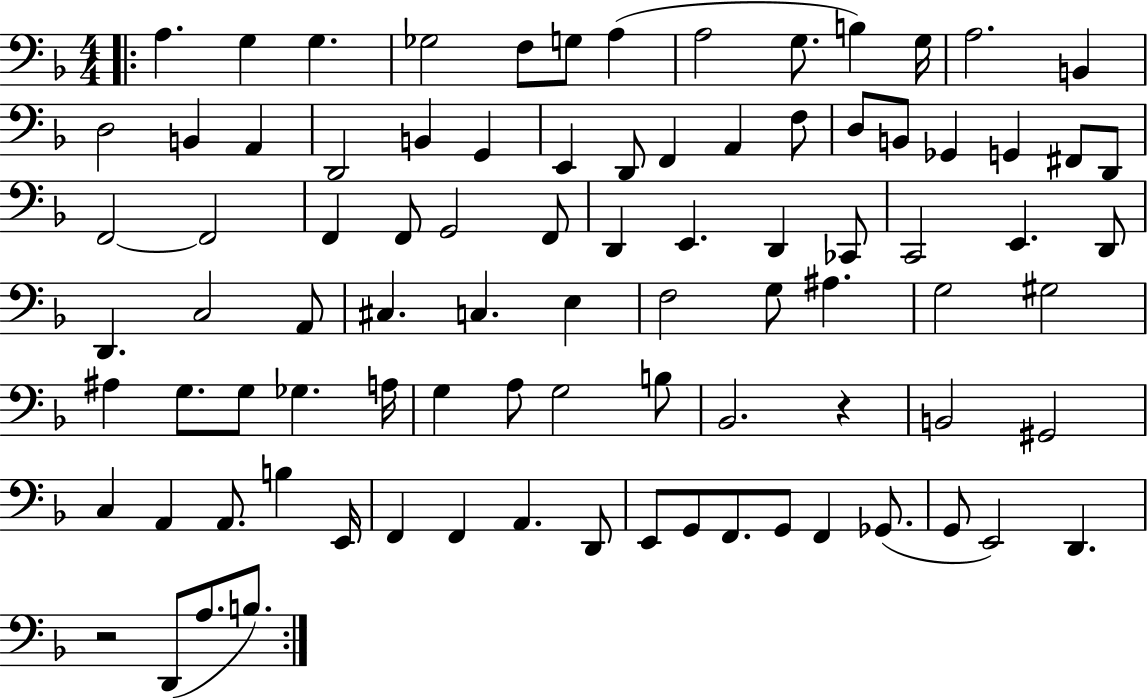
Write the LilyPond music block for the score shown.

{
  \clef bass
  \numericTimeSignature
  \time 4/4
  \key f \major
  \repeat volta 2 { \bar ".|:" a4. g4 g4. | ges2 f8 g8 a4( | a2 g8. b4) g16 | a2. b,4 | \break d2 b,4 a,4 | d,2 b,4 g,4 | e,4 d,8 f,4 a,4 f8 | d8 b,8 ges,4 g,4 fis,8 d,8 | \break f,2~ f,2 | f,4 f,8 g,2 f,8 | d,4 e,4. d,4 ces,8 | c,2 e,4. d,8 | \break d,4. c2 a,8 | cis4. c4. e4 | f2 g8 ais4. | g2 gis2 | \break ais4 g8. g8 ges4. a16 | g4 a8 g2 b8 | bes,2. r4 | b,2 gis,2 | \break c4 a,4 a,8. b4 e,16 | f,4 f,4 a,4. d,8 | e,8 g,8 f,8. g,8 f,4 ges,8.( | g,8 e,2) d,4. | \break r2 d,8( a8. b8.) | }
}